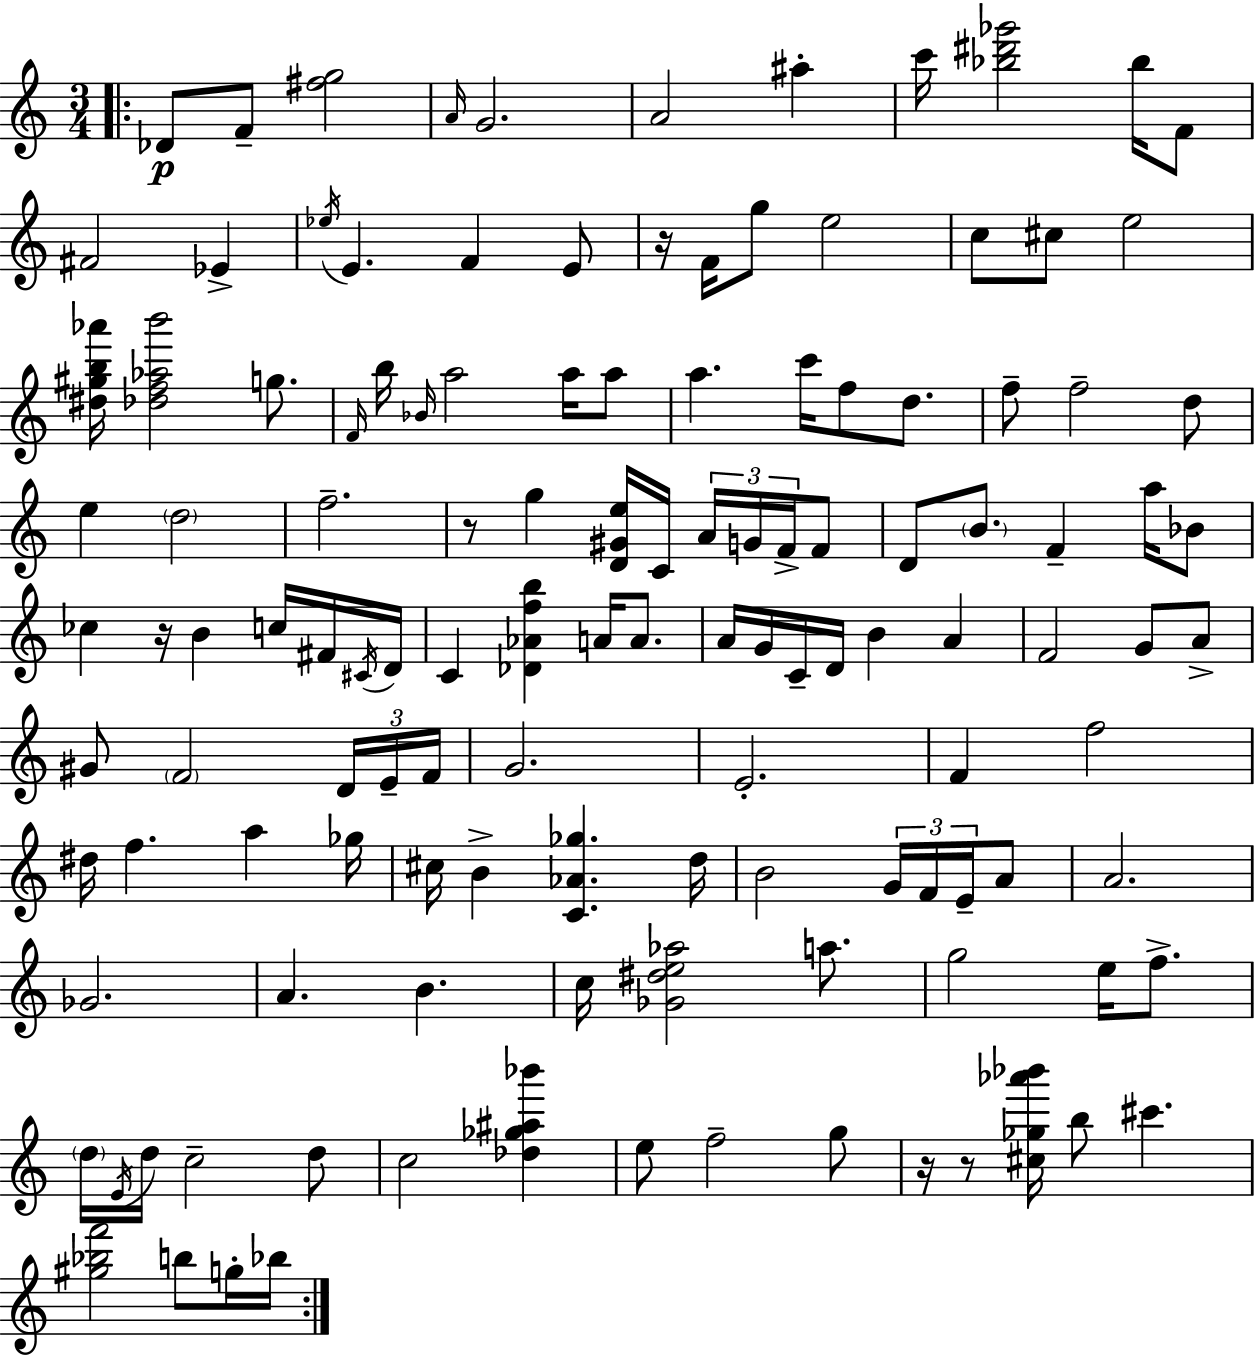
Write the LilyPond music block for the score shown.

{
  \clef treble
  \numericTimeSignature
  \time 3/4
  \key c \major
  \repeat volta 2 { \bar ".|:" des'8\p f'8-- <fis'' g''>2 | \grace { a'16 } g'2. | a'2 ais''4-. | c'''16 <bes'' dis''' ges'''>2 bes''16 f'8 | \break fis'2 ees'4-> | \acciaccatura { ees''16 } e'4. f'4 e'8 | r16 f'16 g''8 e''2 | c''8 cis''8 e''2 | \break <dis'' gis'' b'' aes'''>16 <des'' f'' aes'' b'''>2 g''8. | \grace { f'16 } b''16 \grace { bes'16 } a''2 a''16 a''8 | a''4. c'''16 f''8 d''8. | f''8-- f''2-- d''8 | \break e''4 \parenthesize d''2 | f''2.-- | r8 g''4 <d' gis' e''>16 c'16 \tuplet 3/2 { a'16 g'16 f'16-> } f'8 | d'8 \parenthesize b'8. f'4-- a''16 bes'8 | \break ces''4 r16 b'4 c''16 fis'16 \acciaccatura { cis'16 } d'16 | c'4 <des' aes' f'' b''>4 a'16 a'8. | a'16 g'16 c'16-- d'16 b'4 a'4 | f'2 g'8 a'8-> | \break gis'8 \parenthesize f'2 \tuplet 3/2 { d'16 e'16-- f'16 } | g'2. | e'2.-. | f'4 f''2 | \break dis''16 f''4. a''4 ges''16 | cis''16 b'4-> <c' aes' ges''>4. d''16 | b'2 \tuplet 3/2 { g'16 f'16 e'16-- } a'8 | a'2. | \break ges'2. | a'4. b'4. | c''16 <ges' dis'' e'' aes''>2 a''8. | g''2 e''16 f''8.-> | \break \parenthesize d''16 \acciaccatura { e'16 } d''16 c''2-- d''8 | c''2 <des'' ges'' ais'' bes'''>4 | e''8 f''2-- g''8 | r16 r8 <cis'' ges'' aes''' bes'''>16 b''8 cis'''4. | \break <gis'' bes'' f'''>2 b''8 g''16-. bes''16 | }
}